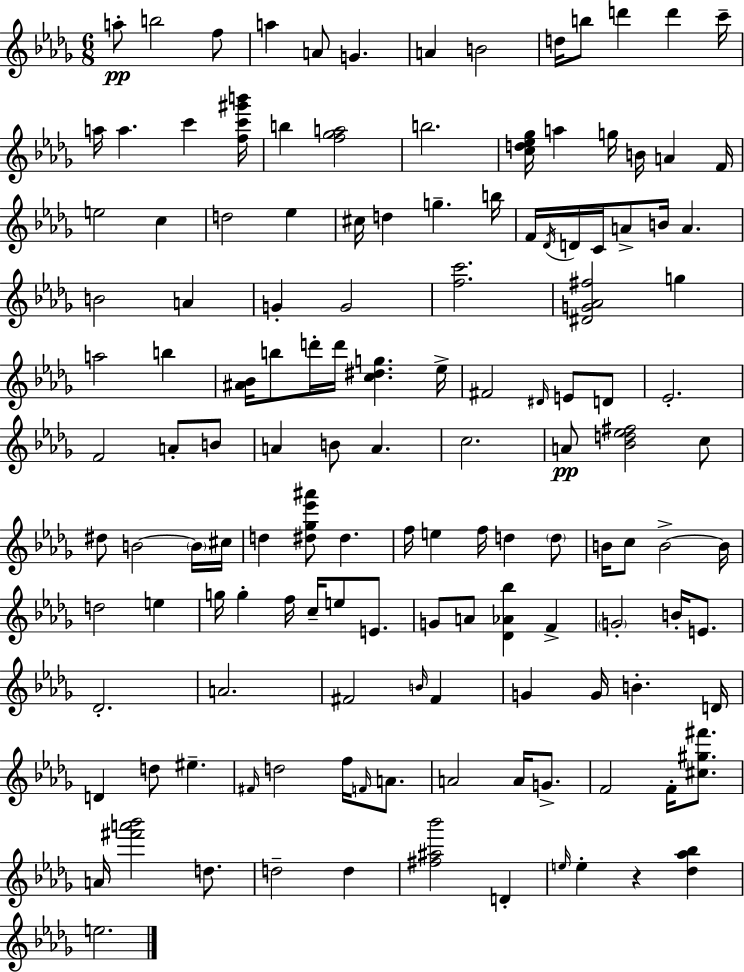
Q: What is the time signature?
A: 6/8